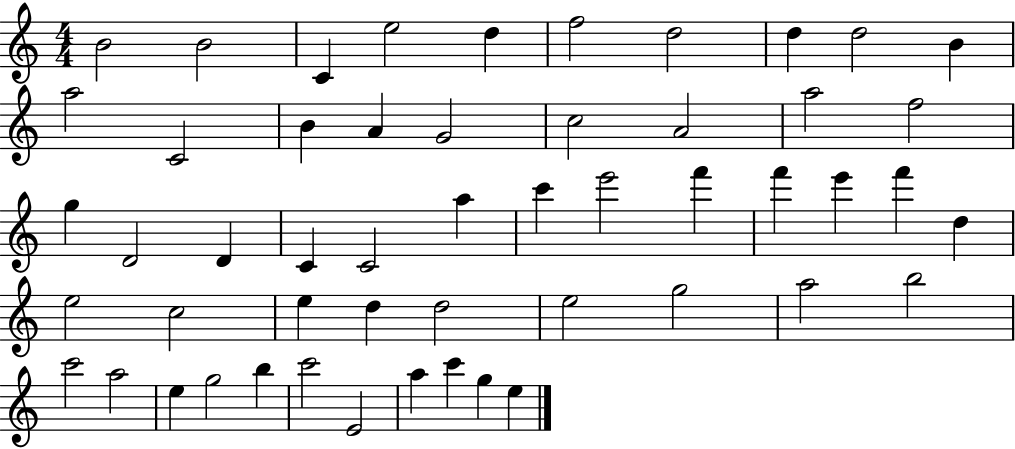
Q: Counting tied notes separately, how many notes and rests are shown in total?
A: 52